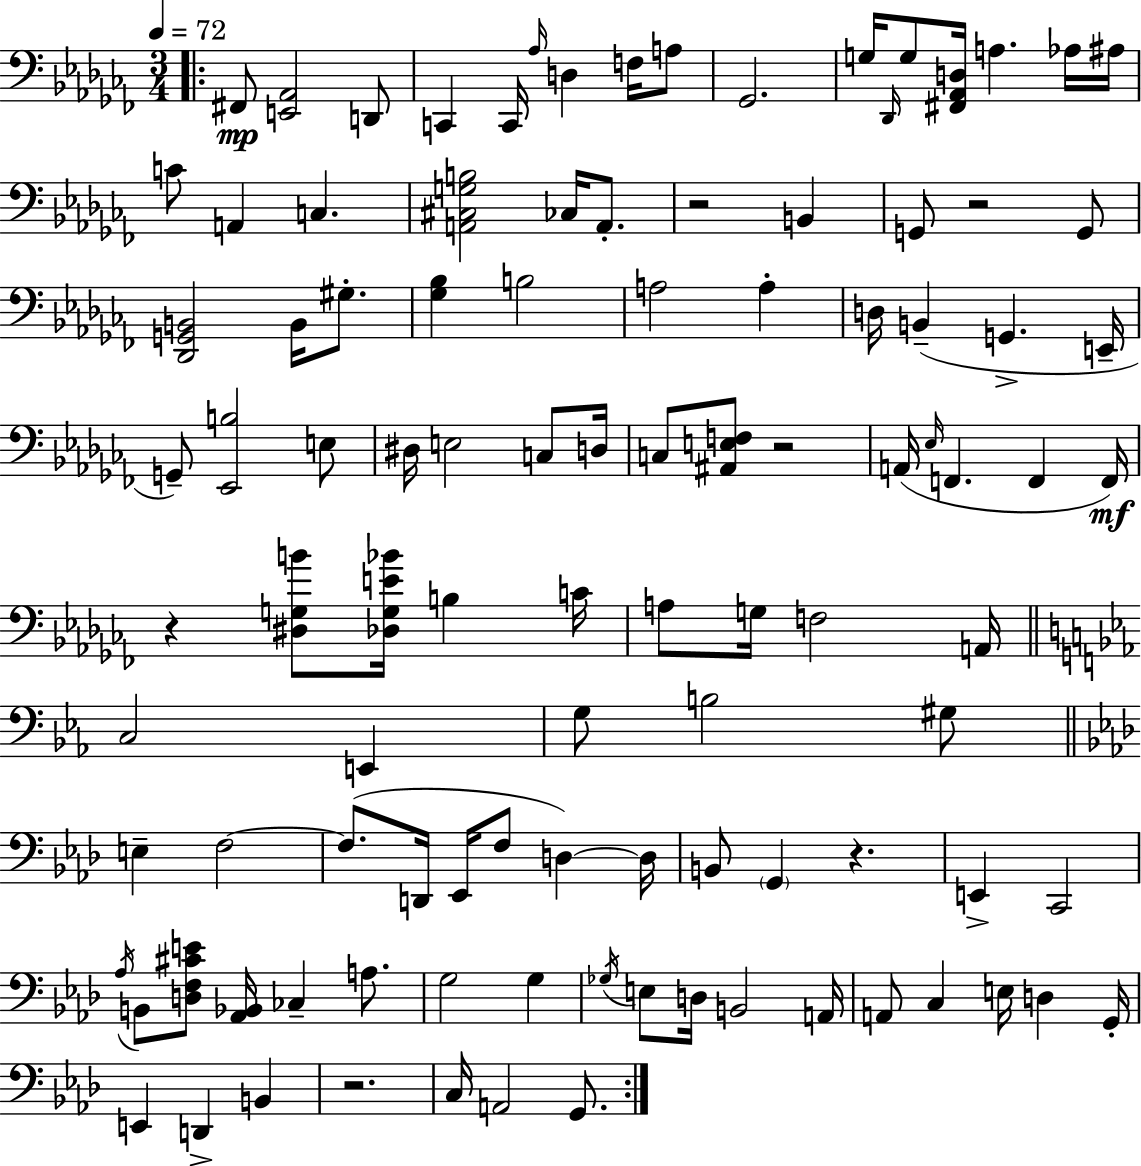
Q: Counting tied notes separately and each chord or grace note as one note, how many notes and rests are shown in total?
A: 106